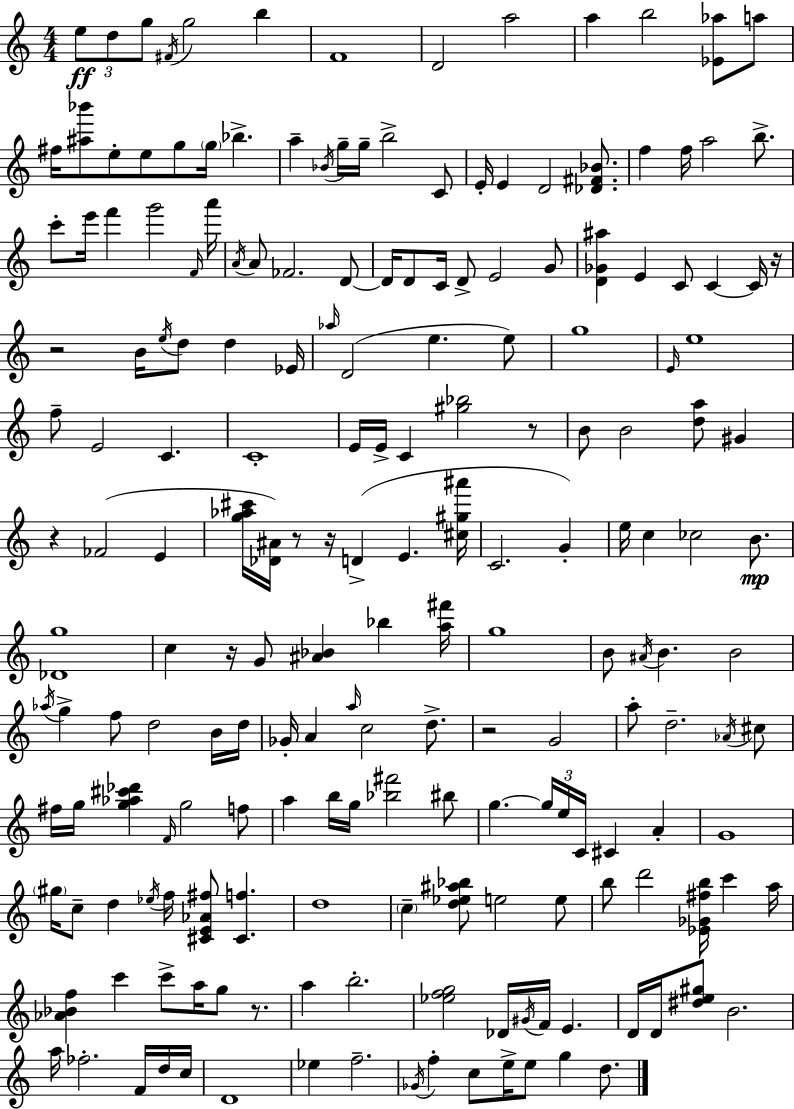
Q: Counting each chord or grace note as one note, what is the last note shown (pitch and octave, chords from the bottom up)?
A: D5